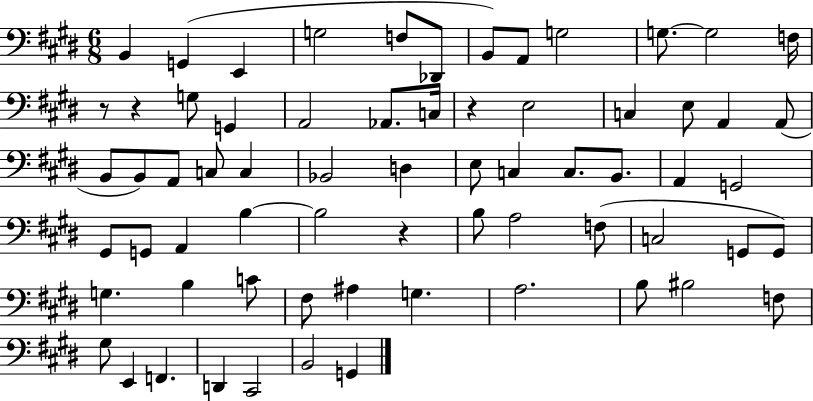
{
  \clef bass
  \numericTimeSignature
  \time 6/8
  \key e \major
  b,4 g,4( e,4 | g2 f8 des,8 | b,8) a,8 g2 | g8.~ g2 f16 | \break r8 r4 g8 g,4 | a,2 aes,8. c16 | r4 e2 | c4 e8 a,4 a,8( | \break b,8 b,8) a,8 c8 c4 | bes,2 d4 | e8 c4 c8. b,8. | a,4 g,2 | \break gis,8 g,8 a,4 b4~ | b2 r4 | b8 a2 f8( | c2 g,8 g,8) | \break g4. b4 c'8 | fis8 ais4 g4. | a2. | b8 bis2 f8 | \break gis8 e,4 f,4. | d,4 cis,2 | b,2 g,4 | \bar "|."
}